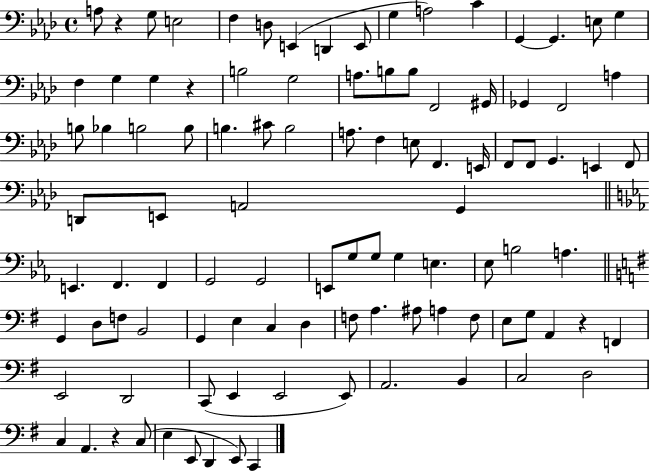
X:1
T:
M:C
L:1/8
K:Ab clef=bass
=A, z2 G, =E,4 | F,2 =D, (=E,,2 =D,,2 =E,, | G,2 =A,4) C2 | G,,2- G,,3 =E, G,2 |
F,2 G,2 G,2 z2 | =B,4 G,4 | =A,3/2 =B, =B, F,,4 ^G,,/2 | _G,,2 F,,4 =A,2 |
=B, _B,2 =B,4 =B, | =B,3 ^C =B,4 | =A,3/2 F,2 =E, F,,3 =E,,/2 | F,, F,, G,,3 =E,,2 F,, |
=D,, =E,, =A,,4 G,,2 ||
K:Eb clef=bass
=E,,3 F,,3 F,,2 | G,,4 G,,4 | =E,, G, G, G,2 =E,3 | E, =B,4 =A,3 ||
K:G clef=bass
G,,2 D, =F, B,,4 | G,,2 E,2 C,2 D,2 | =F, A,3 ^A, =A,2 =F, | E, G, A,,2 z2 =F,,2 |
E,,4 D,,4 | (C,, E,,2 E,,4 E,,) | A,,6 B,,2 | C,4 D,4 |
C,2 A,,3 z2 (C, | E,2 E,, D,,2 E,,) C,,2 |]